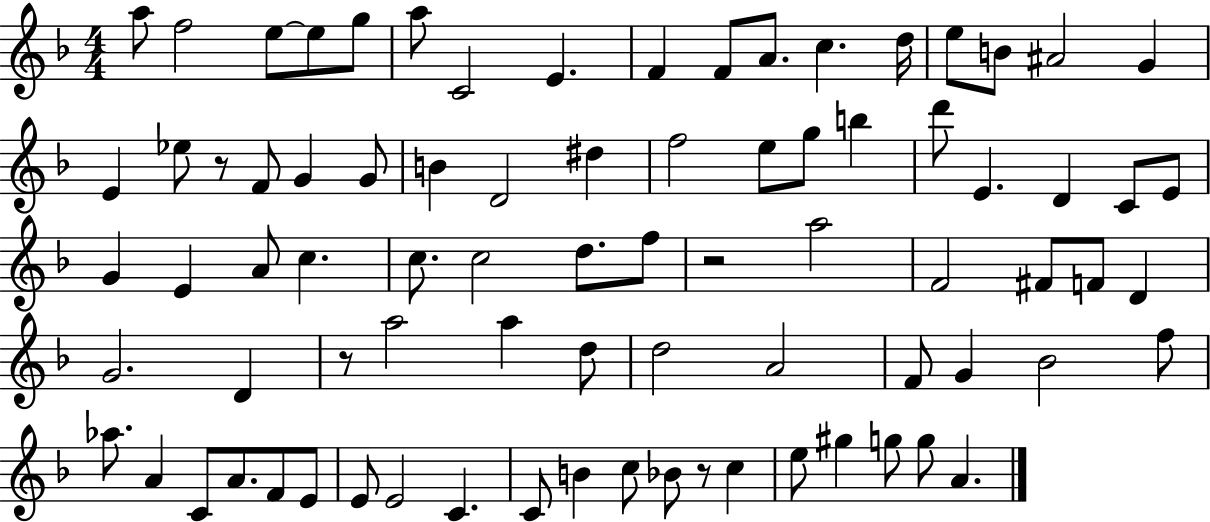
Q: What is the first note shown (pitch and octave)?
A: A5